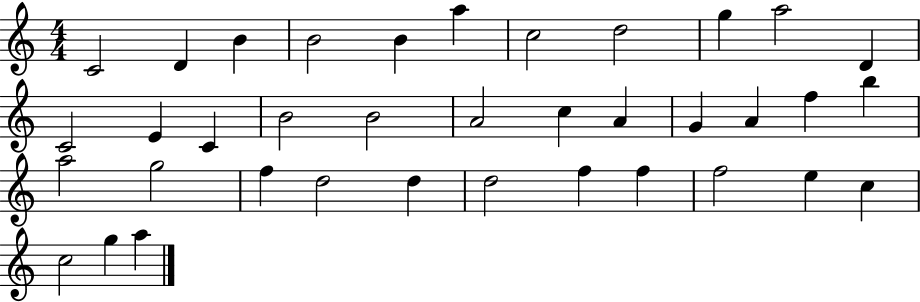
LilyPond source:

{
  \clef treble
  \numericTimeSignature
  \time 4/4
  \key c \major
  c'2 d'4 b'4 | b'2 b'4 a''4 | c''2 d''2 | g''4 a''2 d'4 | \break c'2 e'4 c'4 | b'2 b'2 | a'2 c''4 a'4 | g'4 a'4 f''4 b''4 | \break a''2 g''2 | f''4 d''2 d''4 | d''2 f''4 f''4 | f''2 e''4 c''4 | \break c''2 g''4 a''4 | \bar "|."
}